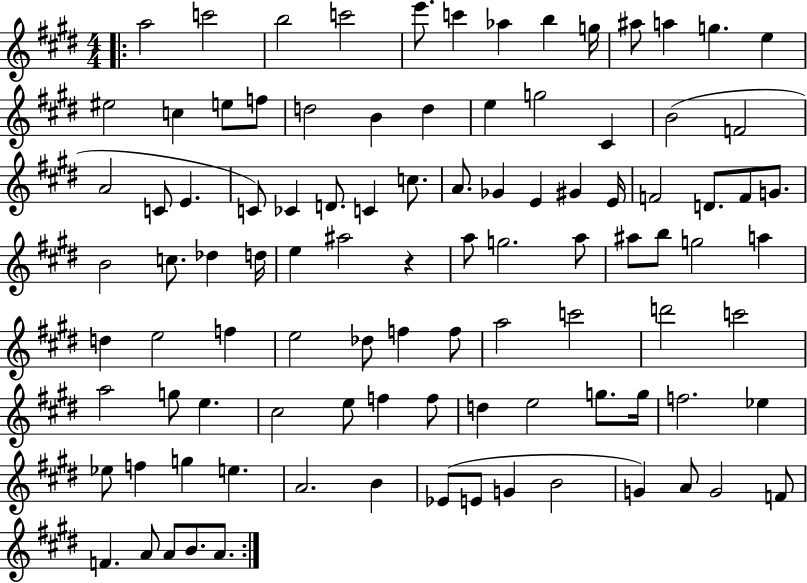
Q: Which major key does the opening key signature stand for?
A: E major